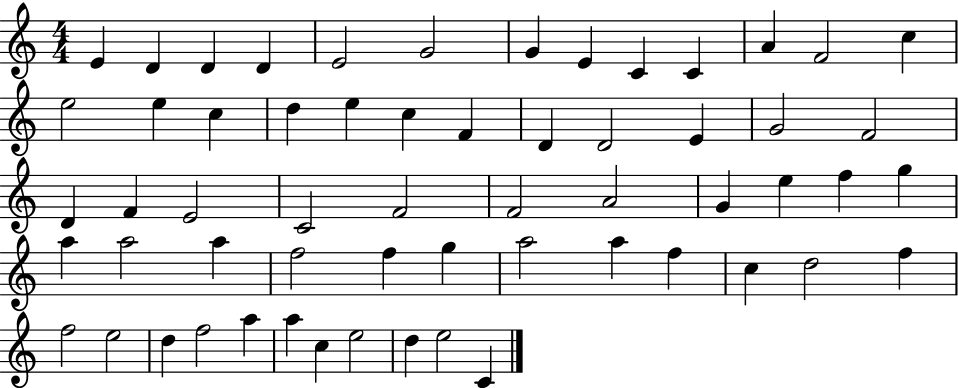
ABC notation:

X:1
T:
M:4/4
L:1/8
K:C
E2 D2 D2 D2 | E4 G4 | G2 E2 C2 C2 | A2 F4 c2 |
e4 e2 c2 | d2 e2 c2 F2 | D2 D4 E2 | G4 F4 |
D2 F2 E4 | C4 F4 | F4 A4 | G2 e2 f2 g2 |
a2 a4 a2 | f4 f2 g2 | a4 a2 f2 | c2 d4 f2 |
f4 e4 | d2 f4 a2 | a2 c2 e4 | d2 e4 C2 |]